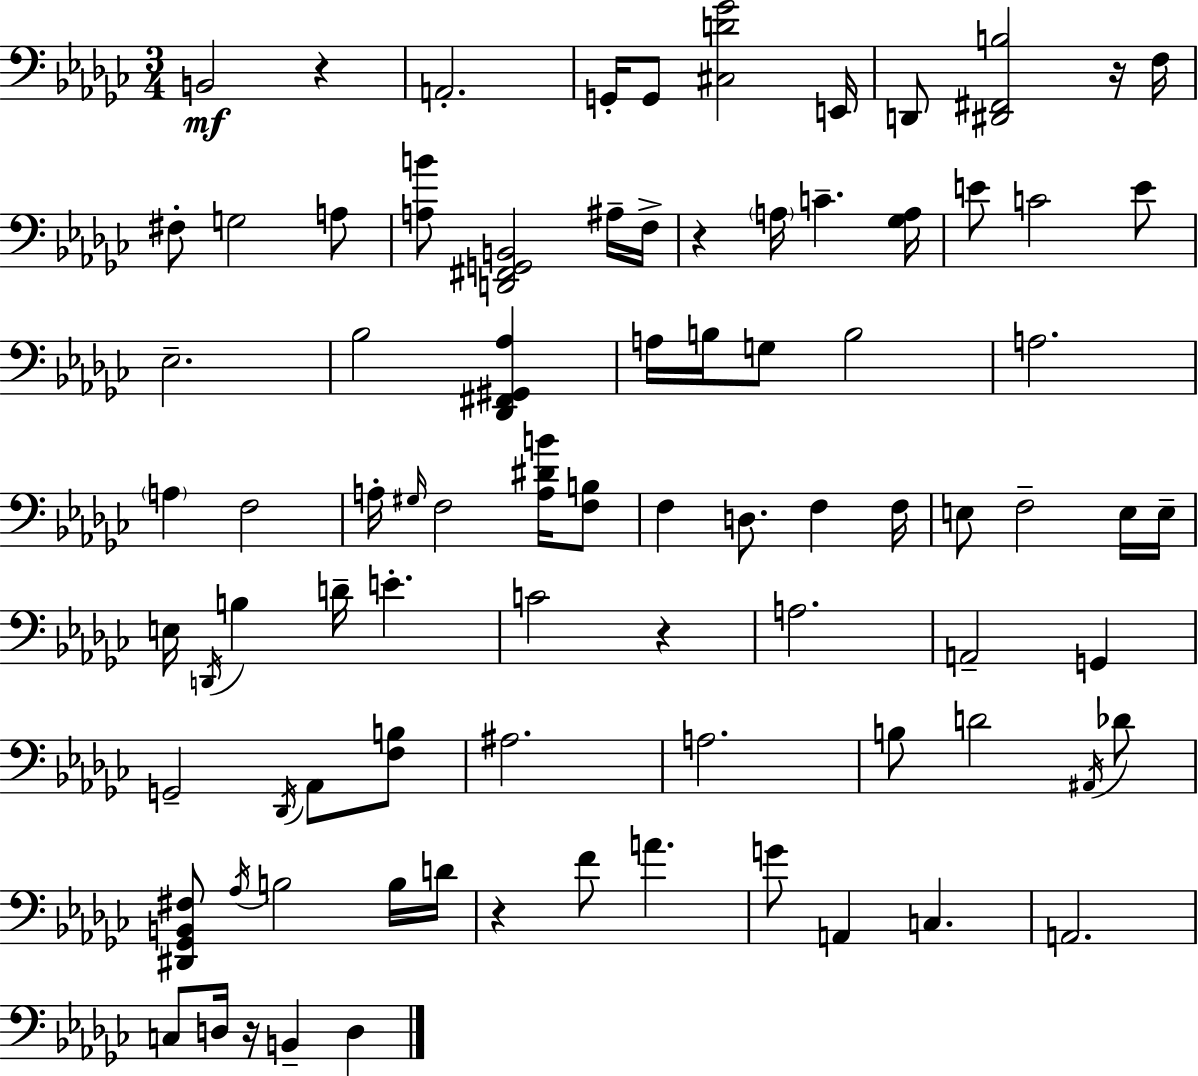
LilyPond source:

{
  \clef bass
  \numericTimeSignature
  \time 3/4
  \key ees \minor
  b,2\mf r4 | a,2.-. | g,16-. g,8 <cis d' ges'>2 e,16 | d,8 <dis, fis, b>2 r16 f16 | \break fis8-. g2 a8 | <a b'>8 <d, fis, g, b,>2 ais16-- f16-> | r4 \parenthesize a16 c'4.-- <ges a>16 | e'8 c'2 e'8 | \break ees2.-- | bes2 <des, fis, gis, aes>4 | a16 b16 g8 b2 | a2. | \break \parenthesize a4 f2 | a16-. \grace { gis16 } f2 <a dis' b'>16 <f b>8 | f4 d8. f4 f16 | e8 f2-- e16 e16-- | \break e16 \acciaccatura { d,16 } b4 d'16-- e'4.-. | c'2 r4 | a2. | a,2-- g,4 | \break g,2-- \acciaccatura { des,16 } aes,8 <f b>8 | ais2. | a2. | b8 d'2 \acciaccatura { ais,16 } des'8 | \break <dis, ges, b, fis>8 \acciaccatura { aes16 } b2 b16 d'16 | r4 f'8 a'4. | g'8 a,4 c4. | a,2. | \break c8 d16 r16 b,4-- d4 | \bar "|."
}